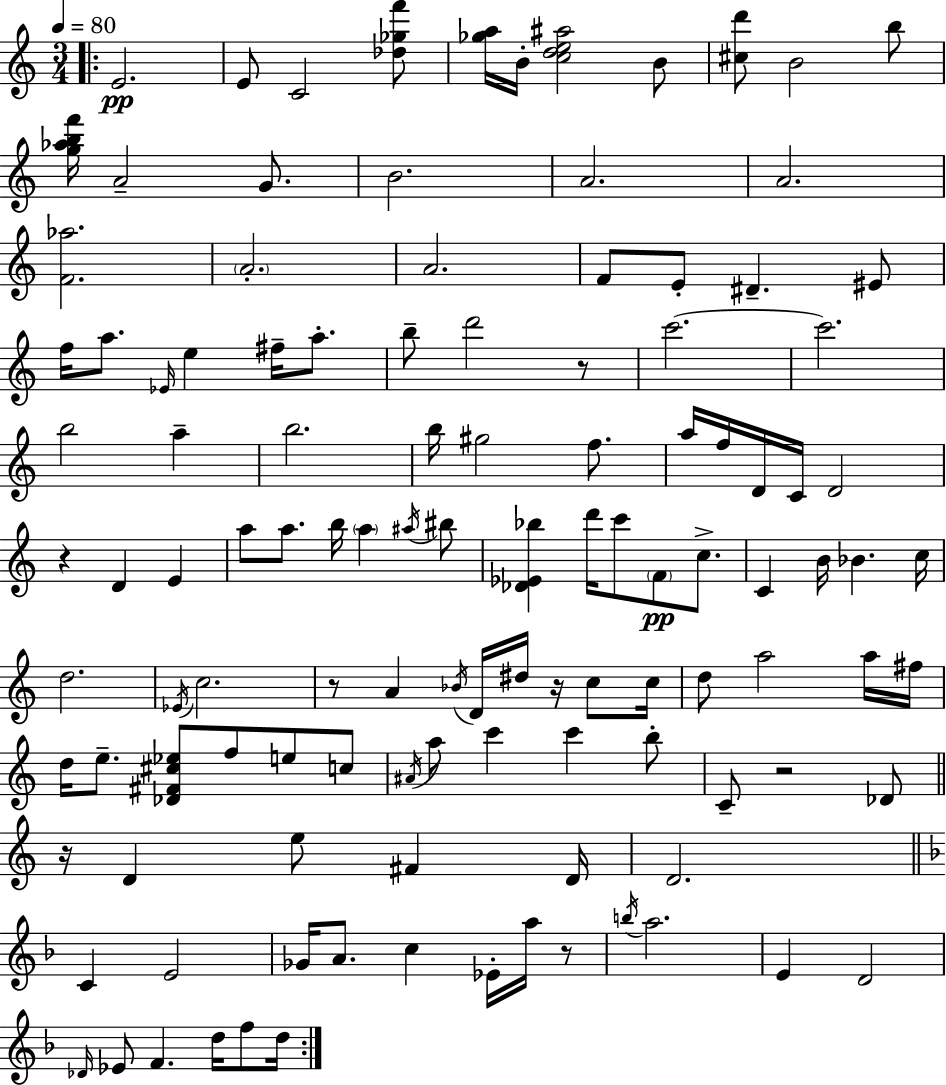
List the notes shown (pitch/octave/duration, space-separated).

E4/h. E4/e C4/h [Db5,Gb5,F6]/e [Gb5,A5]/s B4/s [C5,D5,E5,A#5]/h B4/e [C#5,D6]/e B4/h B5/e [G5,Ab5,B5,F6]/s A4/h G4/e. B4/h. A4/h. A4/h. [F4,Ab5]/h. A4/h. A4/h. F4/e E4/e D#4/q. E#4/e F5/s A5/e. {Eb4/s} E5/q F#5/s A5/e. B5/e D6/h R/e C6/h. C6/h. B5/h A5/q B5/h. B5/s G#5/h F5/e. A5/s F5/s D4/s C4/s D4/h R/q D4/q E4/q A5/e A5/e. B5/s A5/q {A#5/s} B#5/e [Db4,Eb4,Bb5]/q D6/s C6/e F4/e C5/e. C4/q B4/s Bb4/q. C5/s D5/h. {Eb4/s} C5/h. R/e A4/q {Bb4/s} D4/s D#5/s R/s C5/e C5/s D5/e A5/h A5/s F#5/s D5/s E5/e. [Db4,F#4,C#5,Eb5]/e F5/e E5/e C5/e {A#4/s} A5/e C6/q C6/q B5/e C4/e R/h Db4/e R/s D4/q E5/e F#4/q D4/s D4/h. C4/q E4/h Gb4/s A4/e. C5/q Eb4/s A5/s R/e {B5/s} A5/h. E4/q D4/h {Db4/s} Eb4/e F4/q. D5/s F5/e D5/s